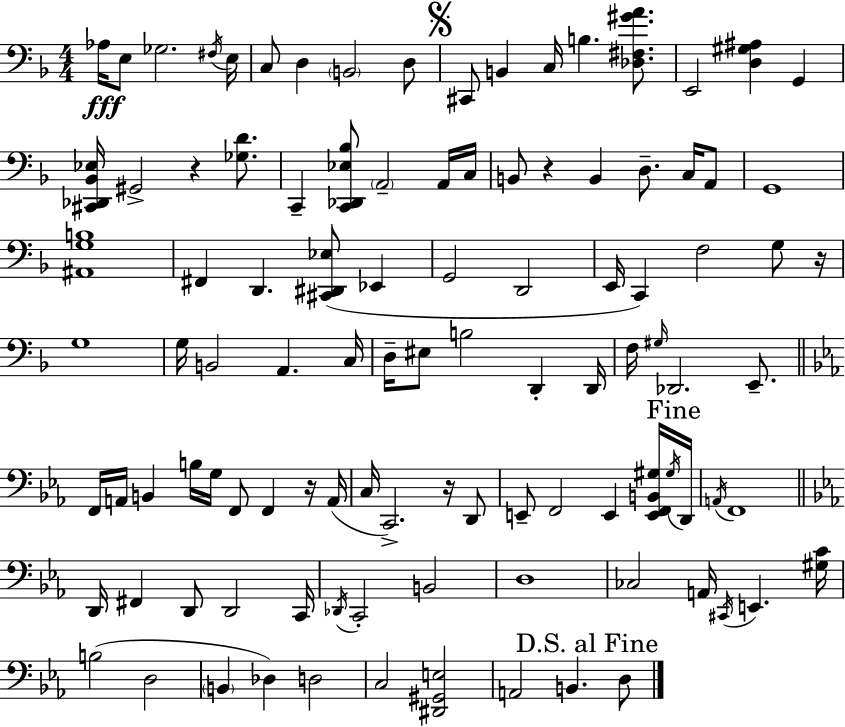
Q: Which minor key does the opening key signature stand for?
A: D minor